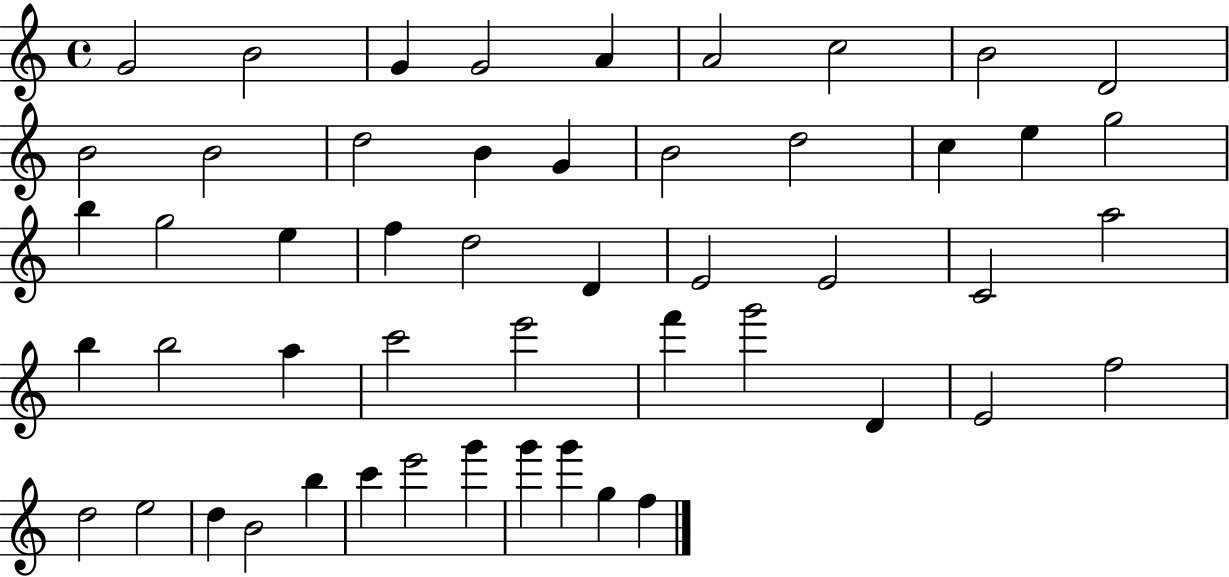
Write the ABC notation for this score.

X:1
T:
M:C
L:1/8
K:C
G4 B4 | G2 G4 A2 | A4 c4 | B4 D4 |
B4 B4 | d4 B2 G2 | B4 d4 | c2 e2 g4 |
b2 g4 e2 | f2 d4 D2 | E4 E4 | C4 a4 |
b2 b4 a2 | c'4 e'4 | f'2 g'4 D2 | E4 f4 |
d4 e4 | d2 B4 b2 | c'2 e'4 g'2 | g'2 g'2 g2 f2 |]